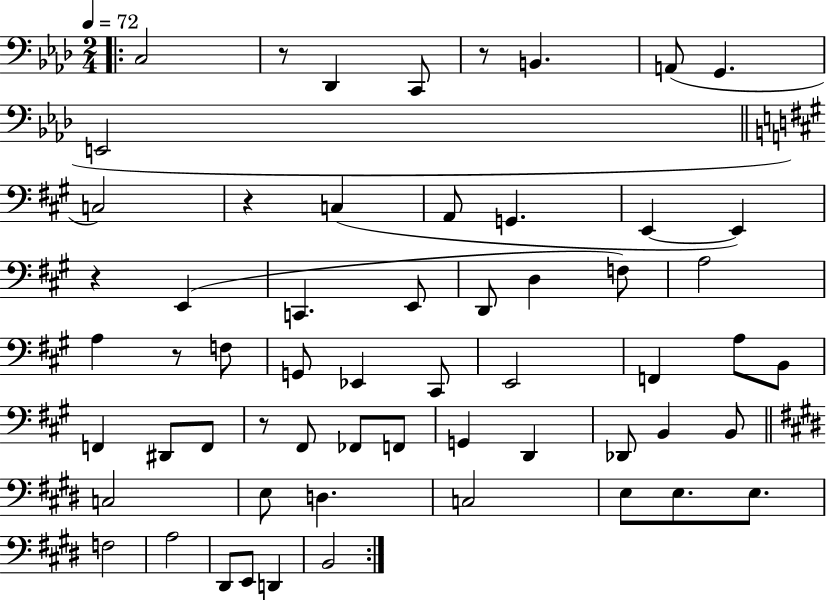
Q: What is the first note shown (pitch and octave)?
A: C3